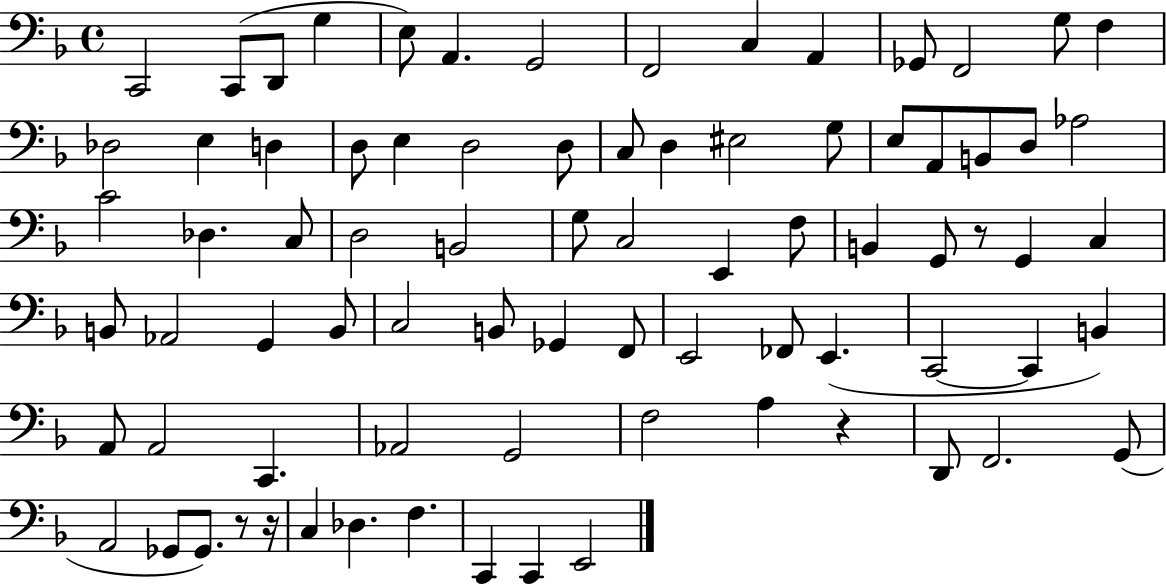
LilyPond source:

{
  \clef bass
  \time 4/4
  \defaultTimeSignature
  \key f \major
  c,2 c,8( d,8 g4 | e8) a,4. g,2 | f,2 c4 a,4 | ges,8 f,2 g8 f4 | \break des2 e4 d4 | d8 e4 d2 d8 | c8 d4 eis2 g8 | e8 a,8 b,8 d8 aes2 | \break c'2 des4. c8 | d2 b,2 | g8 c2 e,4 f8 | b,4 g,8 r8 g,4 c4 | \break b,8 aes,2 g,4 b,8 | c2 b,8 ges,4 f,8 | e,2 fes,8 e,4.( | c,2~ c,4 b,4) | \break a,8 a,2 c,4. | aes,2 g,2 | f2 a4 r4 | d,8 f,2. g,8( | \break a,2 ges,8 ges,8.) r8 r16 | c4 des4. f4. | c,4 c,4 e,2 | \bar "|."
}